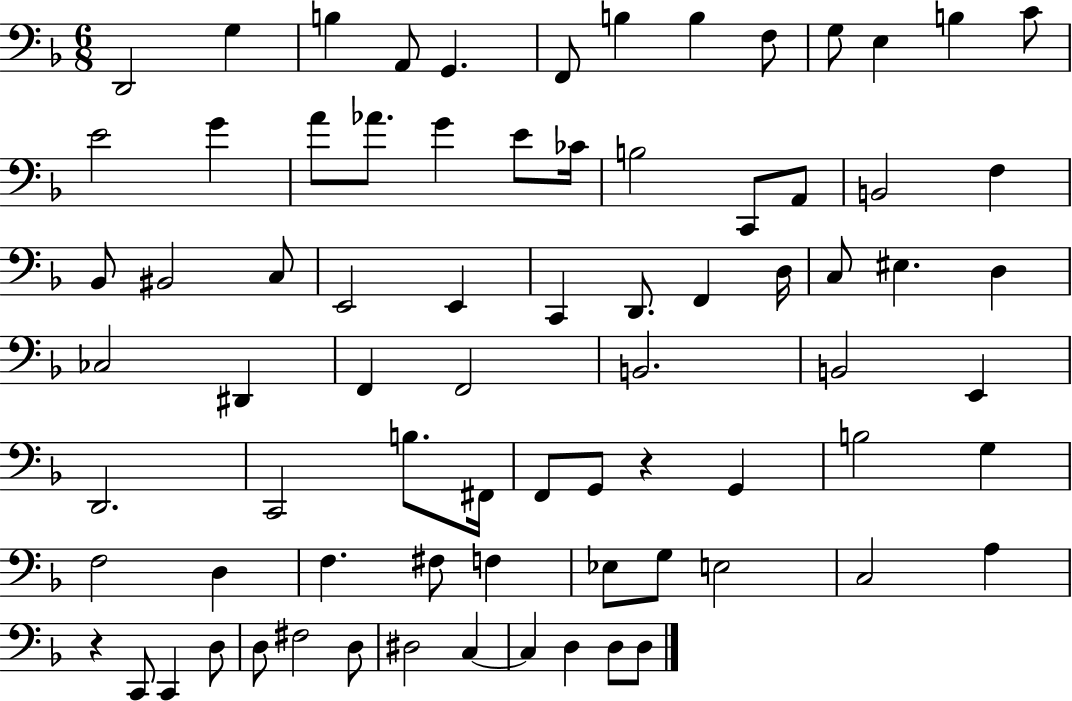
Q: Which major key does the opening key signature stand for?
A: F major